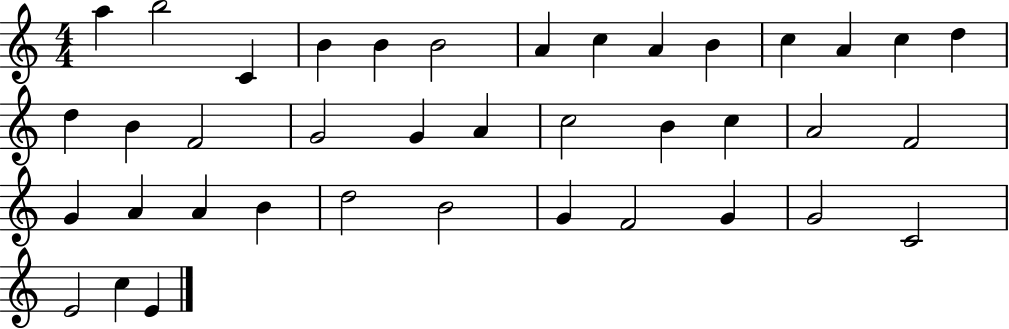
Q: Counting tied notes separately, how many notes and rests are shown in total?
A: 39